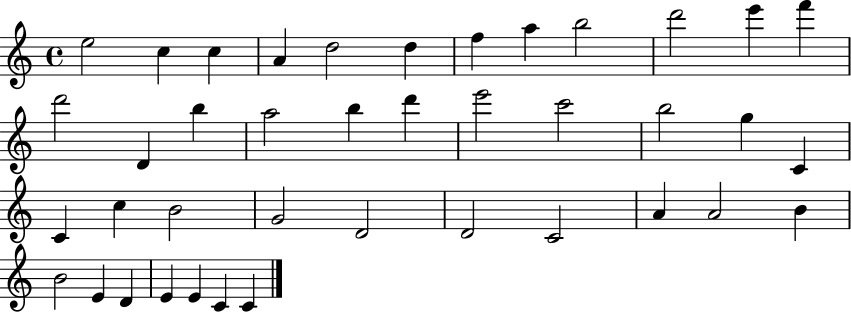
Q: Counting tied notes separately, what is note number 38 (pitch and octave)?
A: E4